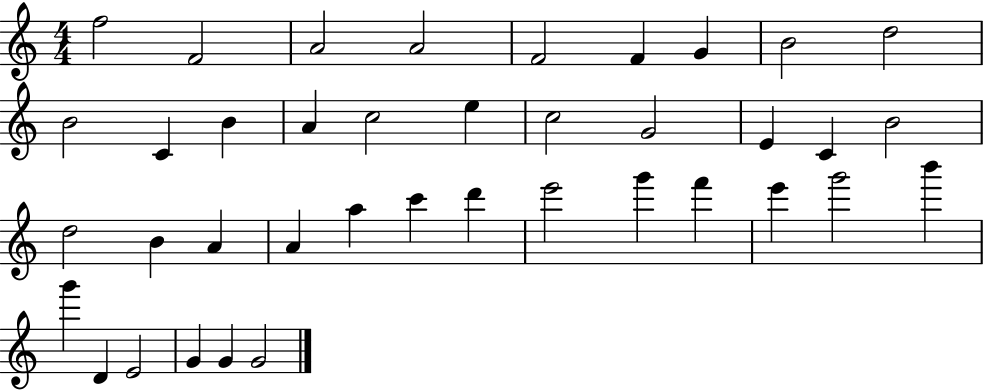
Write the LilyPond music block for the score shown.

{
  \clef treble
  \numericTimeSignature
  \time 4/4
  \key c \major
  f''2 f'2 | a'2 a'2 | f'2 f'4 g'4 | b'2 d''2 | \break b'2 c'4 b'4 | a'4 c''2 e''4 | c''2 g'2 | e'4 c'4 b'2 | \break d''2 b'4 a'4 | a'4 a''4 c'''4 d'''4 | e'''2 g'''4 f'''4 | e'''4 g'''2 b'''4 | \break g'''4 d'4 e'2 | g'4 g'4 g'2 | \bar "|."
}